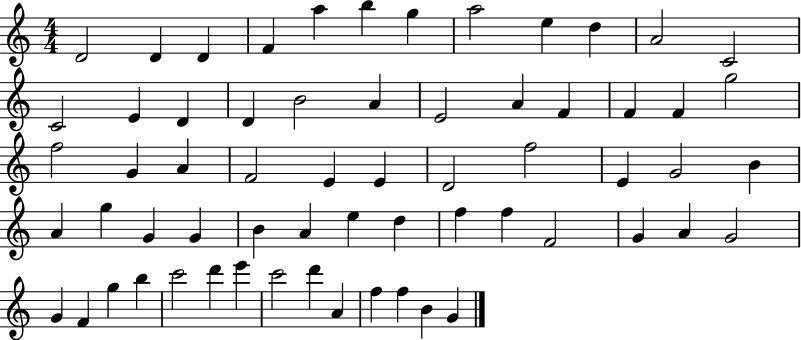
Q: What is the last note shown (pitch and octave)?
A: G4